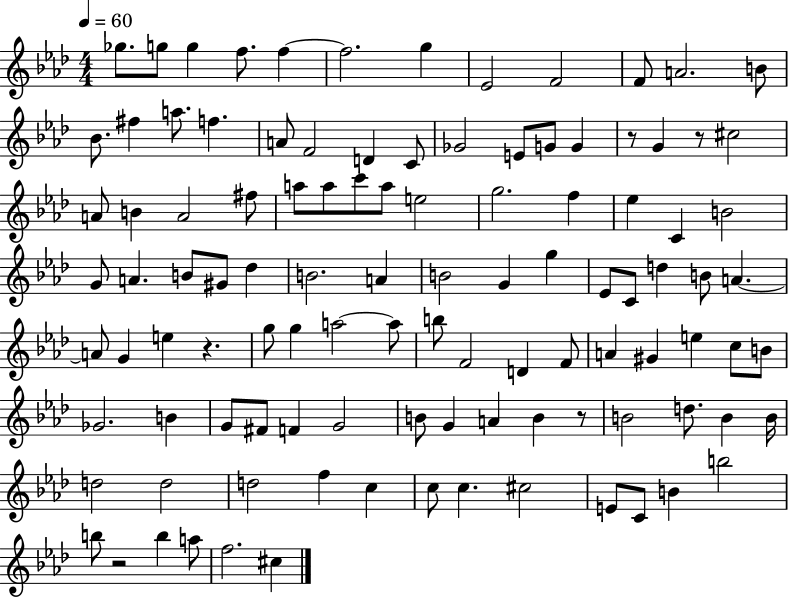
X:1
T:
M:4/4
L:1/8
Q:1/4=60
K:Ab
_g3/2 =g =g2 f3/2 f2- | f6 g2 | E4 F4 | F =A6 =B |
B3/2 ^f2 =a3/2 =f3 | =A F4 =D2 C | _G4 =E =G =G2 | z G2 z ^c4 |
=A =B2 =A4 ^f | =a =a c' =a =e4 | g6 f2 | e2 C2 =B4 |
G =A3 =B ^G d2 | =B6 =A2 | =B4 G2 g2 | E C =d2 =B =A3- |
=A G2 =e2 z3 | g g2 =a4- =a | =b F4 =D2 F | =A2 ^G2 =e2 c =B |
_G6 =B2 | G ^F =F2 G4 | =B G2 =A2 =B2 z | =B4 =d3/2 =B2 =B/2 |
=d4 =d4 | =d4 f2 c2 | c c3 ^c4 | =E C =B2 =b4 |
=b z4 =b2 =a | f6 ^c2 |]